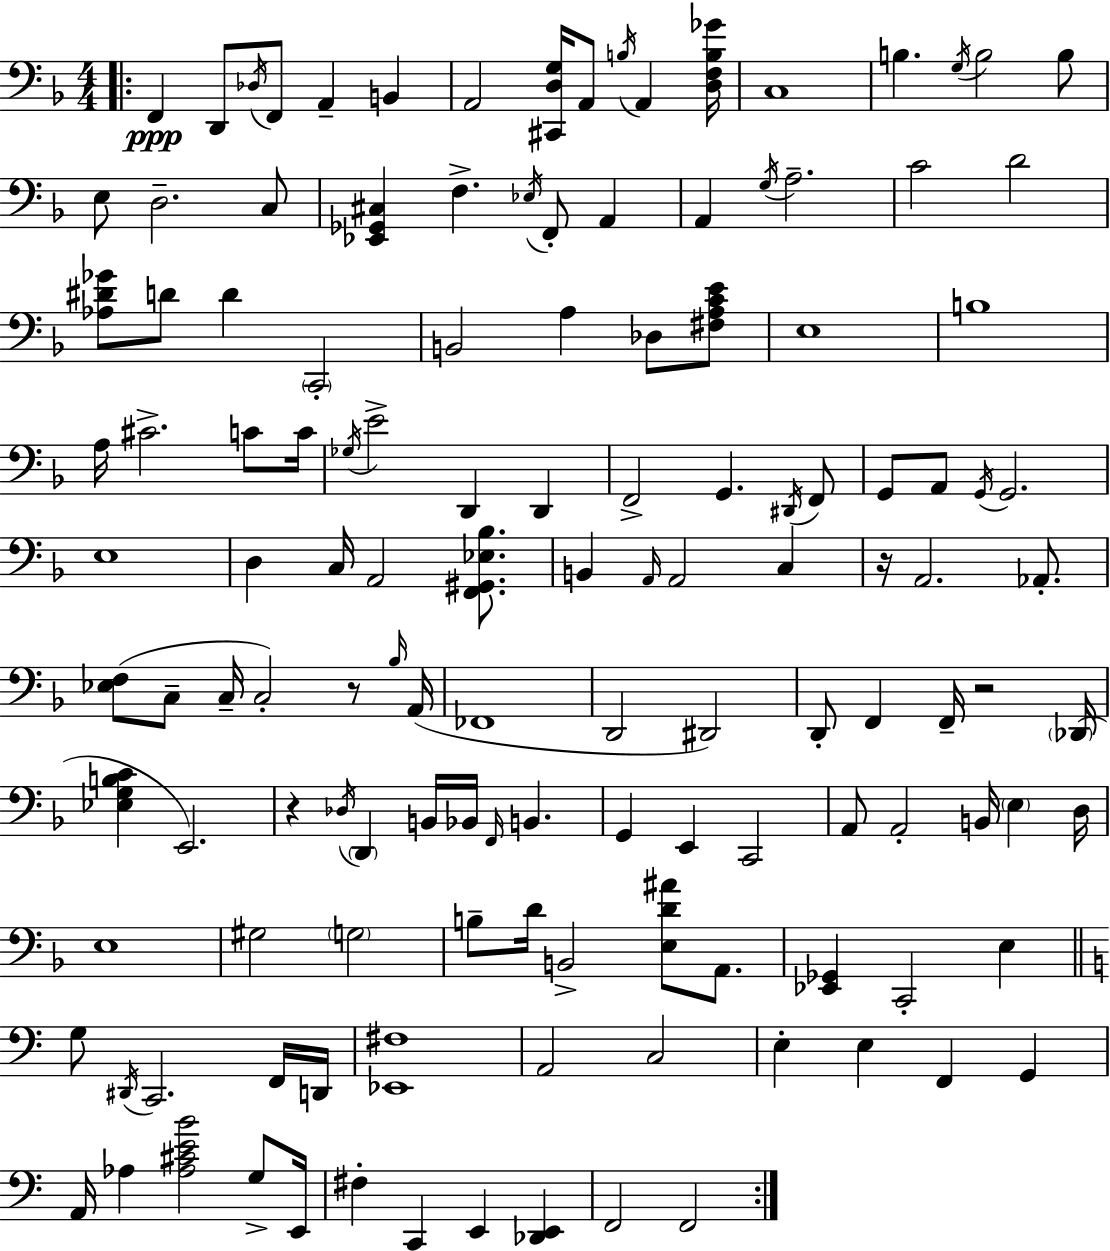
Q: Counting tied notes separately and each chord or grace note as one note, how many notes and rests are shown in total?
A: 134